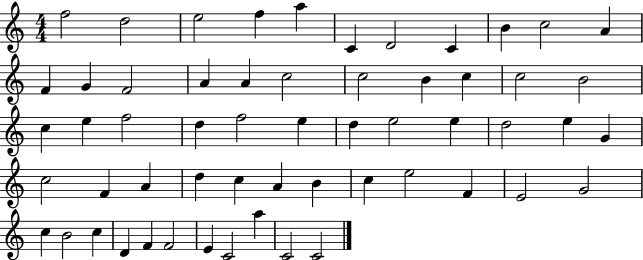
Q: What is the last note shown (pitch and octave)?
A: C4